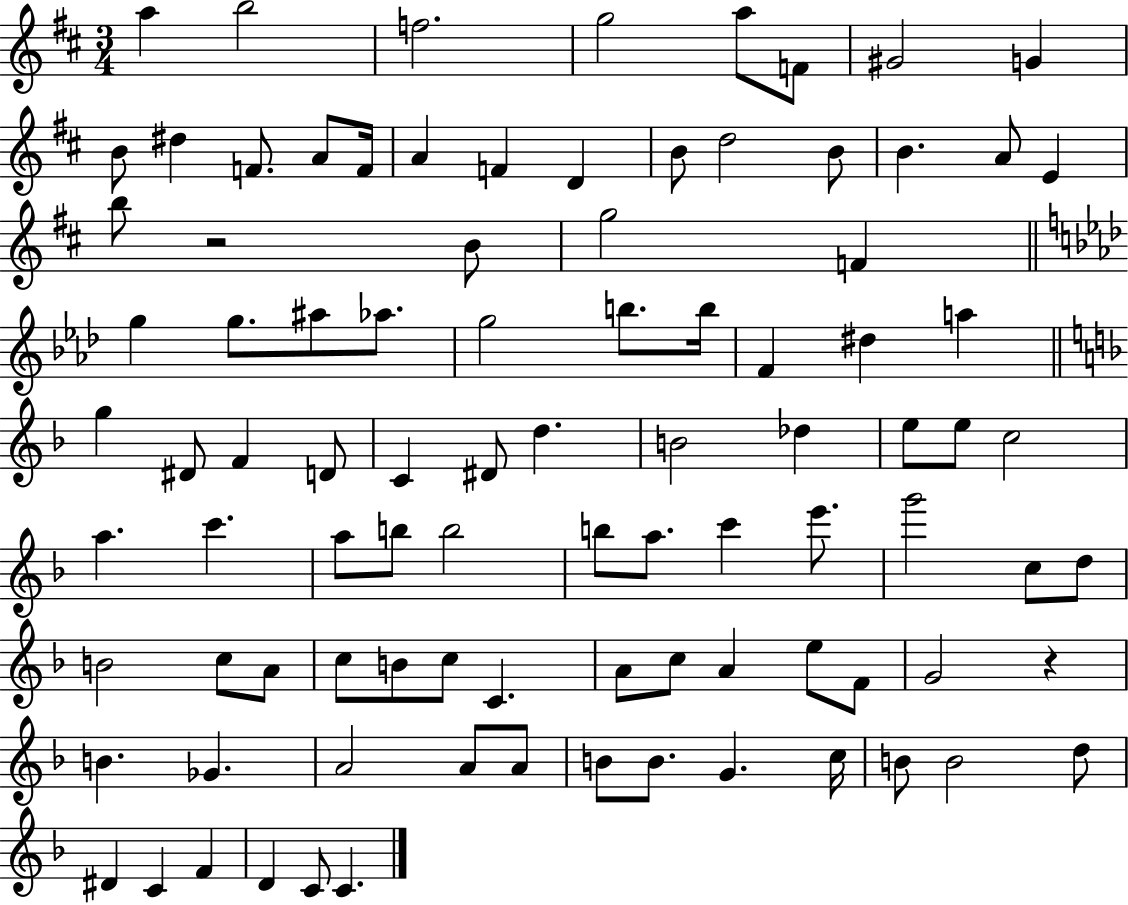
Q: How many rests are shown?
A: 2